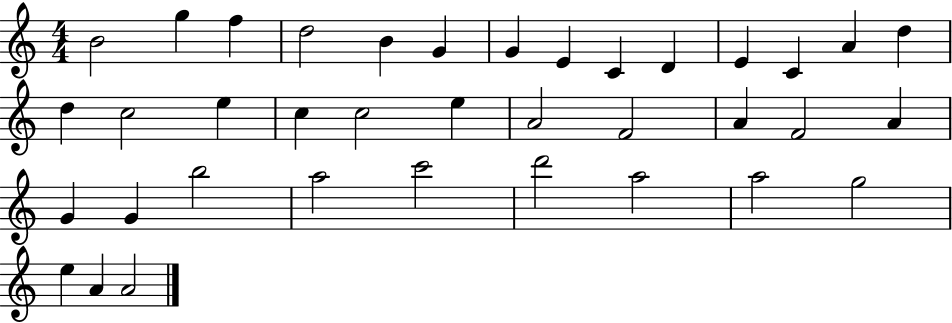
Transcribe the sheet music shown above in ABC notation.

X:1
T:
M:4/4
L:1/8
K:C
B4 g2 f2 | d4 B2 G2 | G2 E2 C2 D2 | E2 C2 A2 d2 |
d2 c4 e2 | c2 c4 e2 | A4 F4 | A2 F4 A2 |
G2 G2 b4 | a4 c'4 | d'4 a4 | a4 g4 |
e2 A2 A4 |]